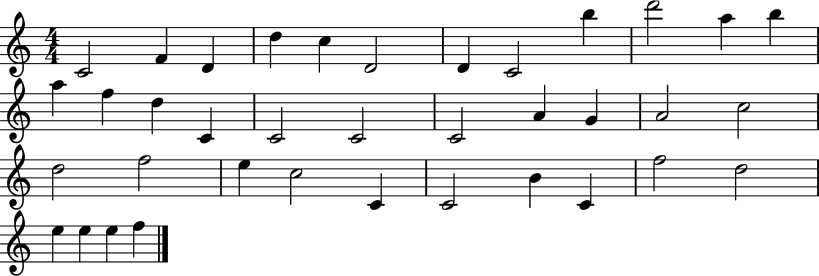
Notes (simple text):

C4/h F4/q D4/q D5/q C5/q D4/h D4/q C4/h B5/q D6/h A5/q B5/q A5/q F5/q D5/q C4/q C4/h C4/h C4/h A4/q G4/q A4/h C5/h D5/h F5/h E5/q C5/h C4/q C4/h B4/q C4/q F5/h D5/h E5/q E5/q E5/q F5/q